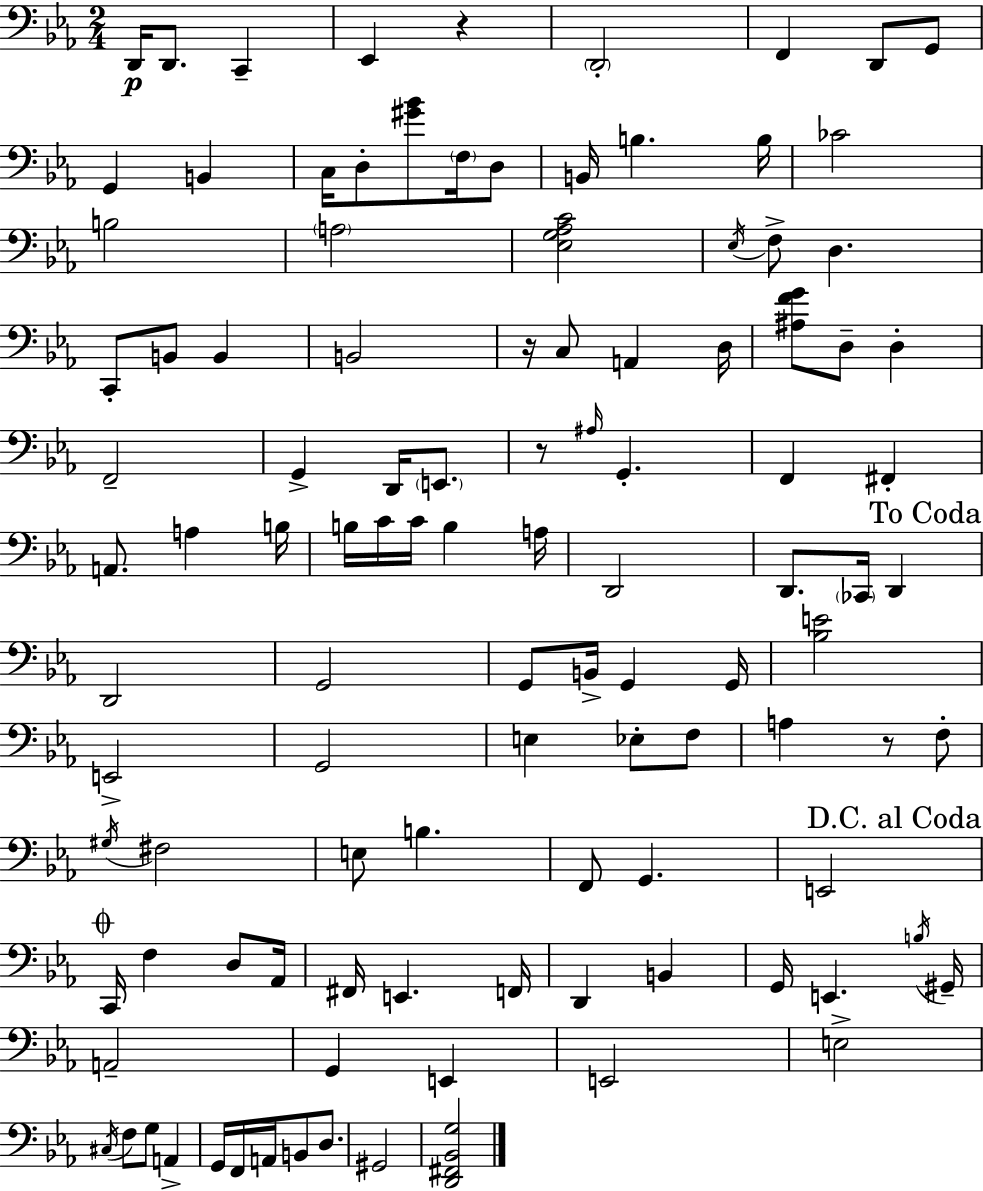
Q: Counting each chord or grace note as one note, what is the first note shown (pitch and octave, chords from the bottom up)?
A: D2